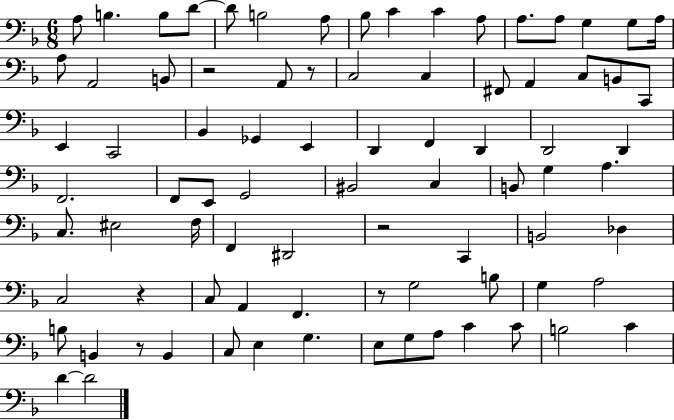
A3/e B3/q. B3/e D4/e D4/e B3/h A3/e Bb3/e C4/q C4/q A3/e A3/e. A3/e G3/q G3/e A3/s A3/e A2/h B2/e R/h A2/e R/e C3/h C3/q F#2/e A2/q C3/e B2/e C2/e E2/q C2/h Bb2/q Gb2/q E2/q D2/q F2/q D2/q D2/h D2/q F2/h. F2/e E2/e G2/h B#2/h C3/q B2/e G3/q A3/q. C3/e. E#3/h F3/s F2/q D#2/h R/h C2/q B2/h Db3/q C3/h R/q C3/e A2/q F2/q. R/e G3/h B3/e G3/q A3/h B3/e B2/q R/e B2/q C3/e E3/q G3/q. E3/e G3/e A3/e C4/q C4/e B3/h C4/q D4/q D4/h